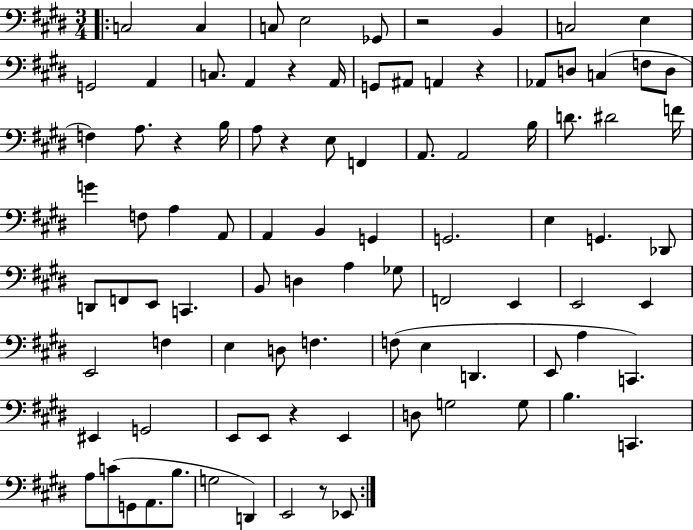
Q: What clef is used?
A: bass